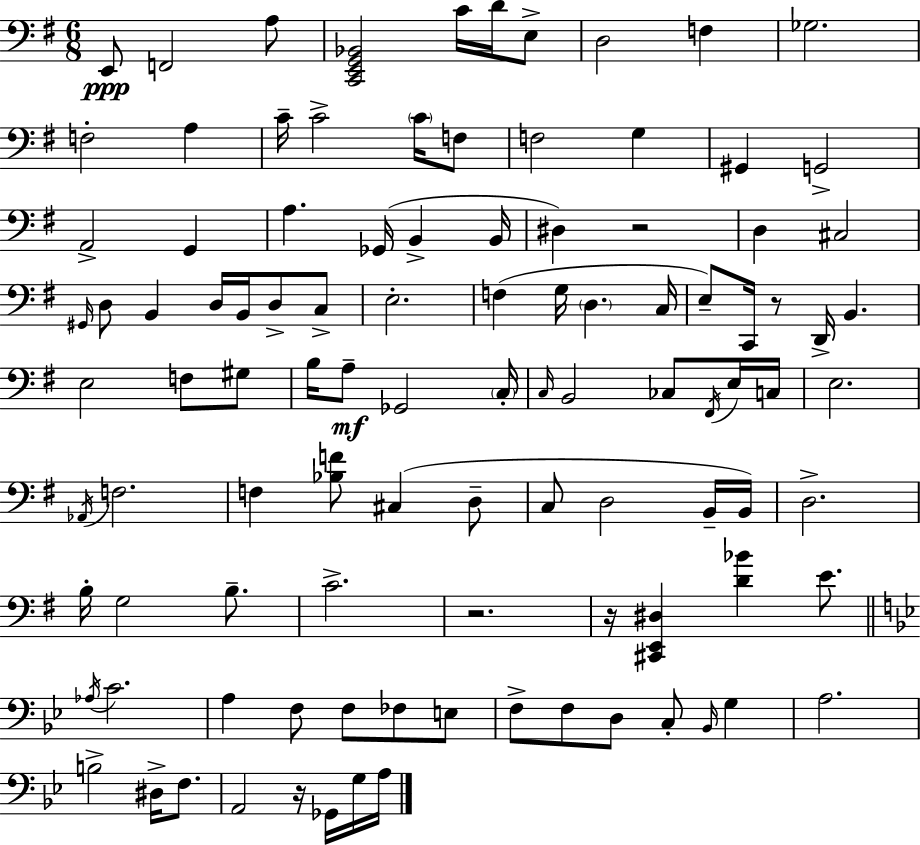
{
  \clef bass
  \numericTimeSignature
  \time 6/8
  \key g \major
  e,8\ppp f,2 a8 | <c, e, g, bes,>2 c'16 d'16 e8-> | d2 f4 | ges2. | \break f2-. a4 | c'16-- c'2-> \parenthesize c'16 f8 | f2 g4 | gis,4 g,2-> | \break a,2-> g,4 | a4. ges,16( b,4-> b,16 | dis4) r2 | d4 cis2 | \break \grace { gis,16 } d8 b,4 d16 b,16 d8-> c8-> | e2.-. | f4( g16 \parenthesize d4. c16 | e8--) c,16 r8 d,16-> b,4. | \break e2 f8 gis8 | b16 a8--\mf ges,2 \parenthesize c16-. | \grace { c16 } b,2 ces8 \acciaccatura { fis,16 } e16 c16 | e2. | \break \acciaccatura { aes,16 } f2. | f4 <bes f'>8 cis4( d8-- | c8 d2 b,16-- b,16) | d2.-> | \break b16-. g2 b8.-- | c'2.-> | r2. | r16 <cis, e, dis>4 <d' bes'>4 e'8. | \break \bar "||" \break \key bes \major \acciaccatura { aes16 } c'2. | a4 f8 f8 fes8 e8 | f8-> f8 d8 c8-. \grace { bes,16 } g4 | a2. | \break b2-> dis16-> f8. | a,2 r16 ges,16 g16 a16 | \bar "|."
}